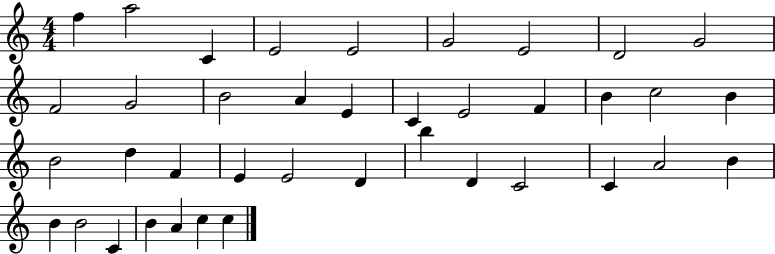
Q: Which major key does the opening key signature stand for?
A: C major